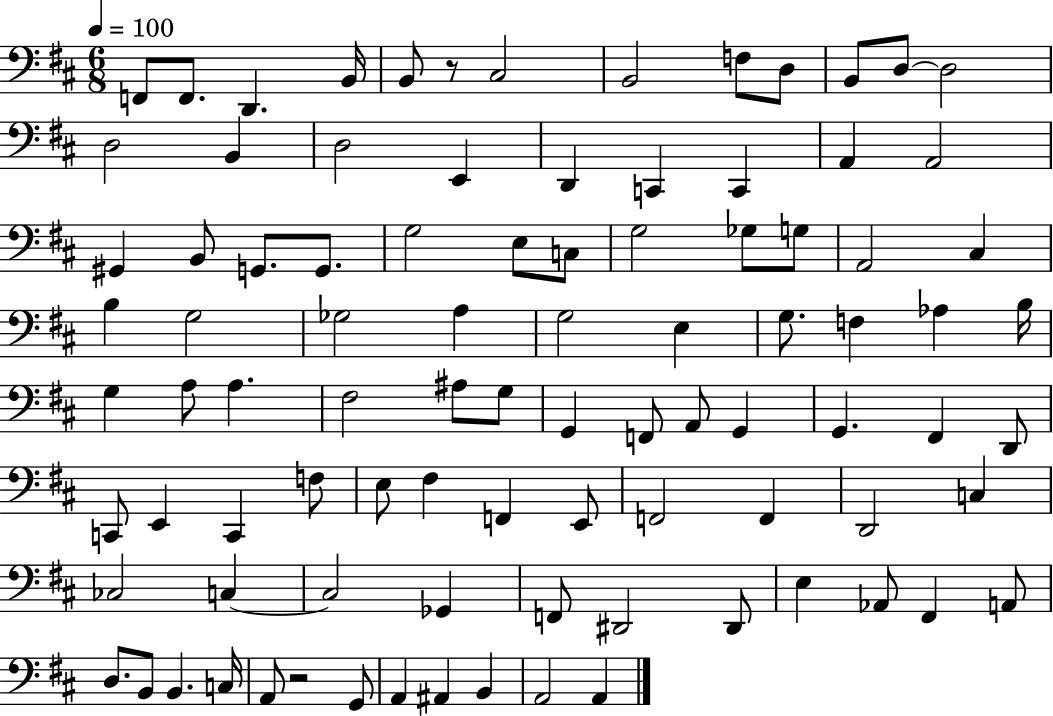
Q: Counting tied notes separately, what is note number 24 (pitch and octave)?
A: G2